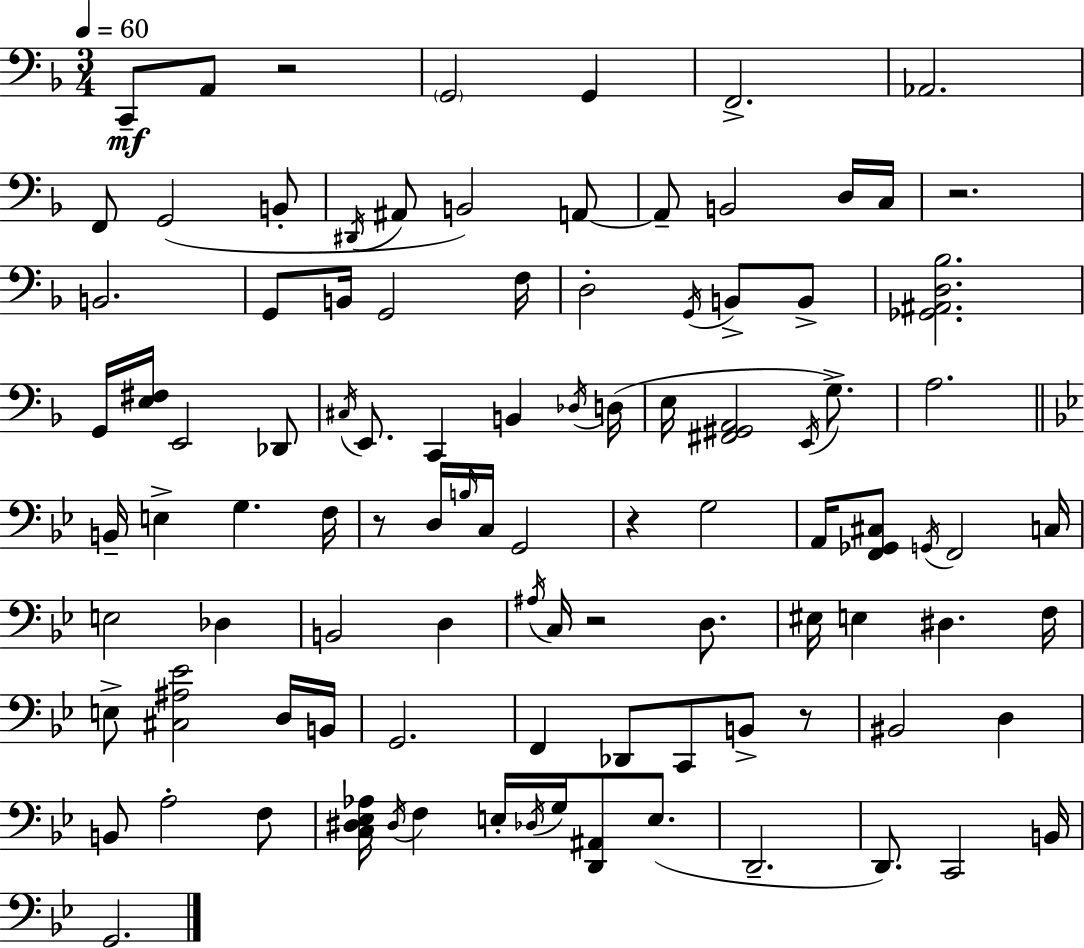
{
  \clef bass
  \numericTimeSignature
  \time 3/4
  \key d \minor
  \tempo 4 = 60
  c,8--\mf a,8 r2 | \parenthesize g,2 g,4 | f,2.-> | aes,2. | \break f,8 g,2( b,8-. | \acciaccatura { dis,16 } ais,8 b,2) a,8~ | a,8-- b,2 d16 c16 | r2. | \break b,2. | g,8 b,16 g,2 f16 | d2-. \acciaccatura { g,16 } b,8-> b,8-> | <ges, ais, d bes>2. | \break g,16 <e fis>16 e,2 des,8 | \acciaccatura { cis16 } e,8. c,4 b,4 \acciaccatura { des16 }( d16 | e16 <fis, gis, a,>2 \acciaccatura { e,16 }) g8.-> | a2. | \break \bar "||" \break \key bes \major b,16-- e4-> g4. f16 | r8 d16 \grace { b16 } c16 g,2 | r4 g2 | a,16 <f, ges, cis>8 \acciaccatura { g,16 } f,2 c16 | \break e2 des4 | b,2 d4 | \acciaccatura { ais16 } c16 r2 d8. | eis16 e4 dis4. f16 | \break e8-> <cis ais ees'>2 d16 b,16 | g,2. | f,4 des,8 c,8 b,8-> r8 | bis,2 d4 | \break b,8 a2-. f8 | <c dis ees aes>16 \acciaccatura { dis16 } f4 e16-. \acciaccatura { des16 } g16 <d, ais,>8 e8.( | d,2.-- | d,8.) c,2 b,16 | \break g,2. | \bar "|."
}